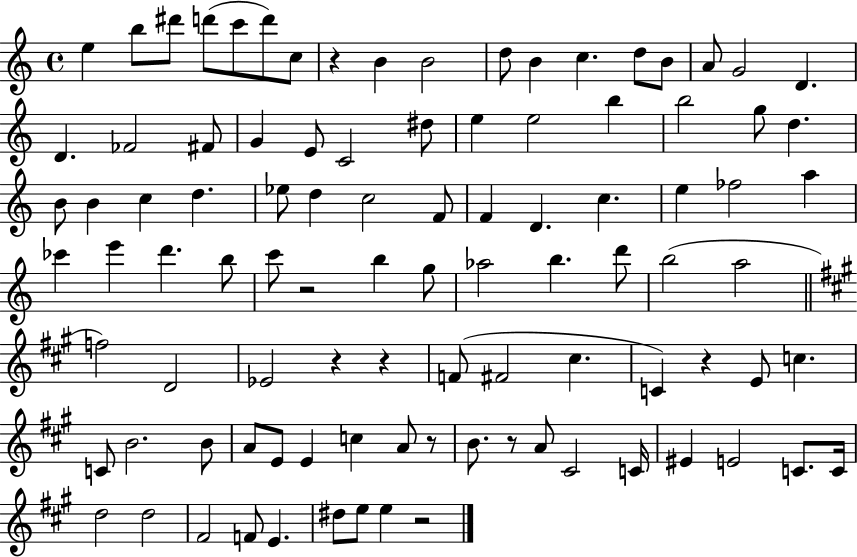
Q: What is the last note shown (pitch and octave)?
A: E5